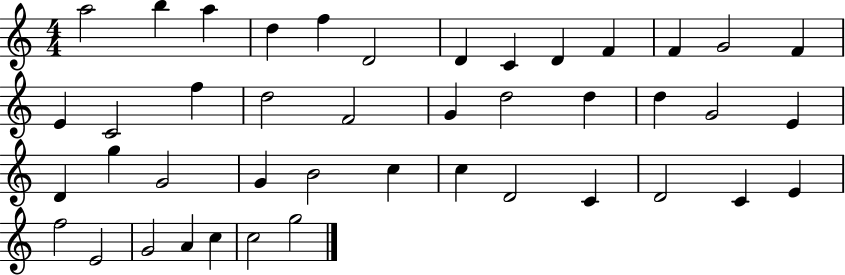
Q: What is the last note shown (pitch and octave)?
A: G5